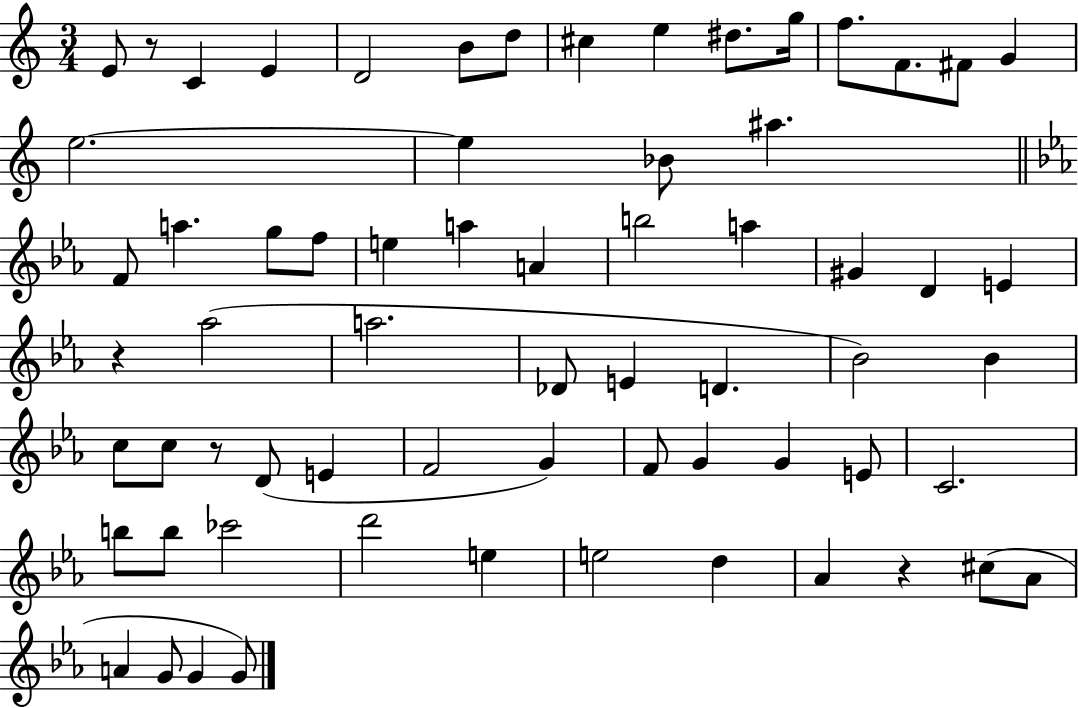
X:1
T:
M:3/4
L:1/8
K:C
E z C2 E2 | D4 B d | ^c2 e2 ^d3/2 g/2 | f3/2 F3/2 ^F G2 |
e6- | e2 _B ^a3 ||
K:Cm
F =a3 g f | =e2 =a2 =A2 | =b4 =a2 | ^G2 D2 =E2 |
z2 (a4 | =a6 | _D =E2 =D3 | B4) B2 |
c c z (D =E2 | F4 G2) | F G2 G2 =E | C6 |
=b =b _c'4 | d'4 =e2 | =e4 d2 | A2 z2 (^c A |
=A2 G G2 G) |]